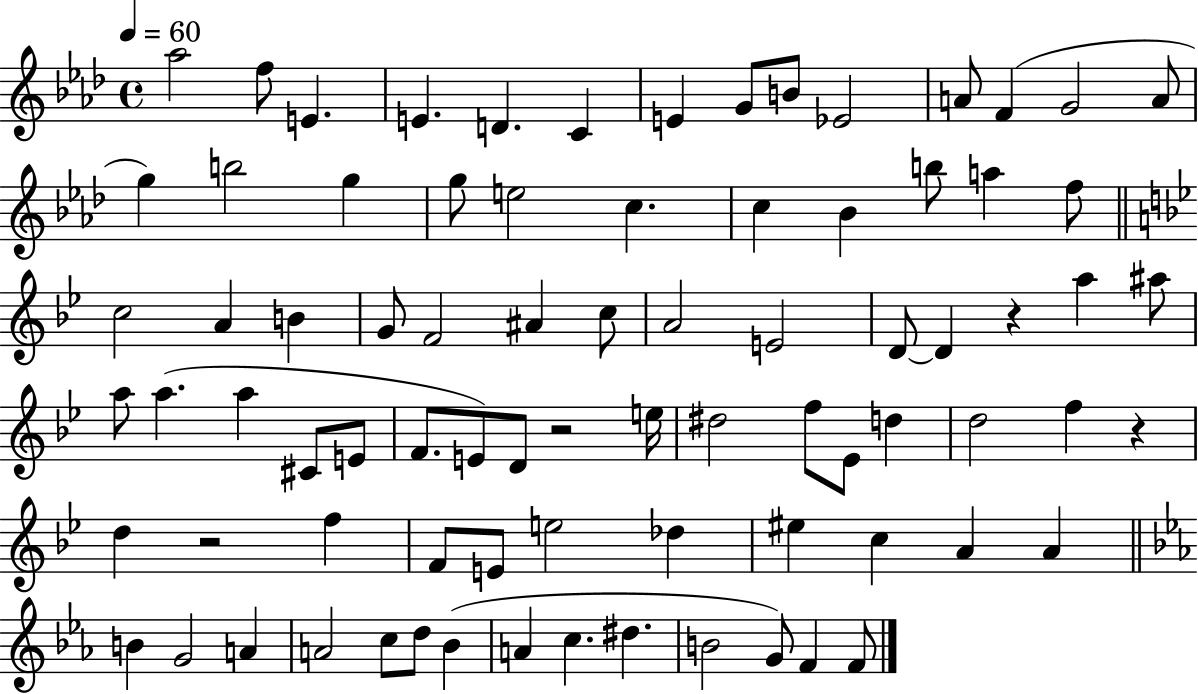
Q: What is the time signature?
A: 4/4